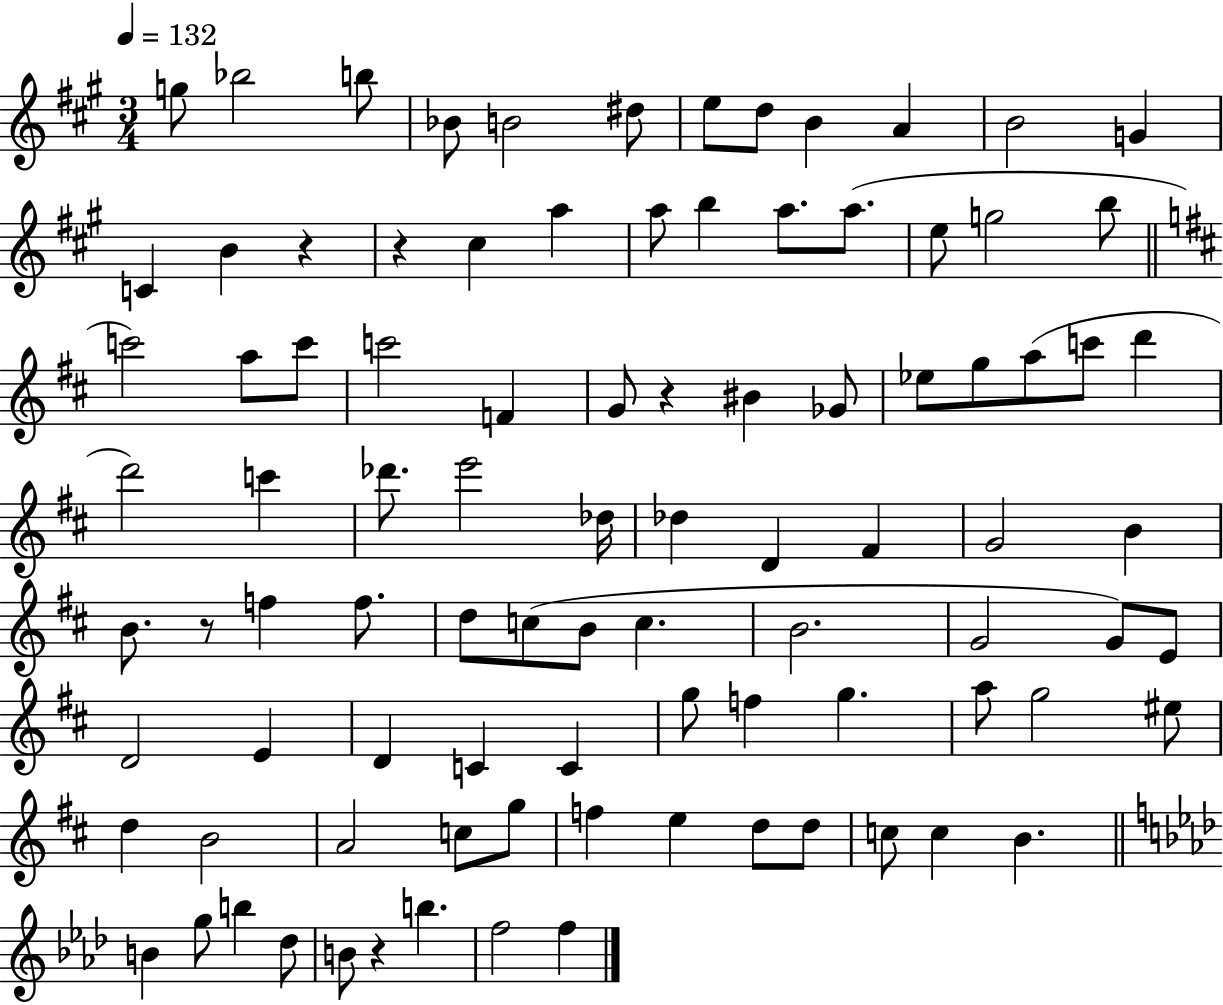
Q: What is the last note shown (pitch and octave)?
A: F5